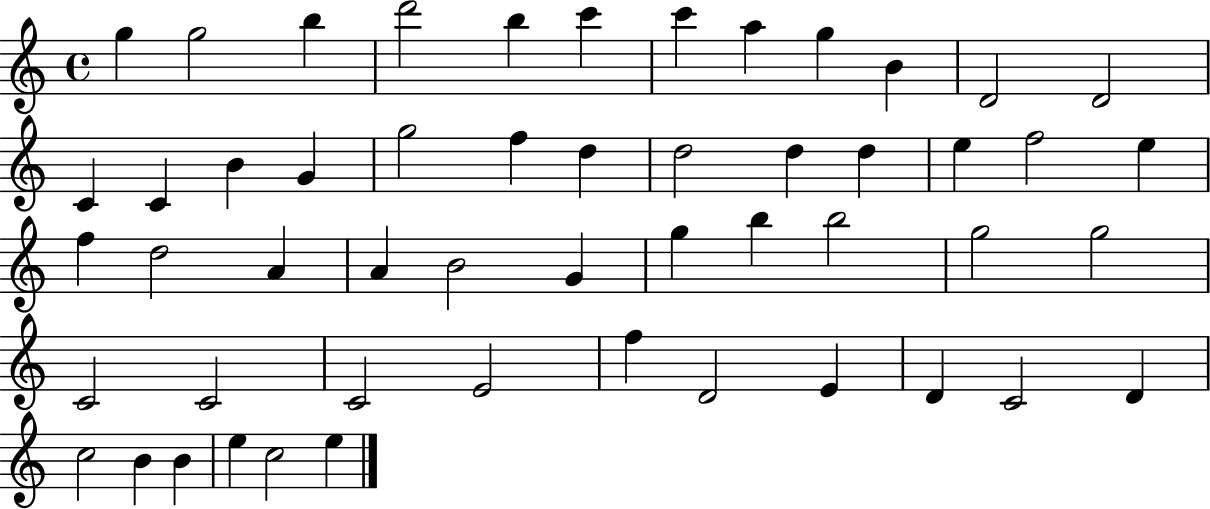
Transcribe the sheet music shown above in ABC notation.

X:1
T:
M:C
L:1/8
K:C
g2 g4 b2 | d'4 b2 c'2 | c'2 a2 g2 B2 | D4 D4 |
C2 C2 B2 G2 | g4 f2 d2 | d4 d2 d2 | e2 f4 e2 |
f2 d4 A2 | A2 B4 G2 | g2 b2 b4 | g4 g4 |
C4 C4 | C4 E4 | f2 D4 E2 | D2 C4 D2 |
c4 B2 B2 | e2 c4 e2 |]